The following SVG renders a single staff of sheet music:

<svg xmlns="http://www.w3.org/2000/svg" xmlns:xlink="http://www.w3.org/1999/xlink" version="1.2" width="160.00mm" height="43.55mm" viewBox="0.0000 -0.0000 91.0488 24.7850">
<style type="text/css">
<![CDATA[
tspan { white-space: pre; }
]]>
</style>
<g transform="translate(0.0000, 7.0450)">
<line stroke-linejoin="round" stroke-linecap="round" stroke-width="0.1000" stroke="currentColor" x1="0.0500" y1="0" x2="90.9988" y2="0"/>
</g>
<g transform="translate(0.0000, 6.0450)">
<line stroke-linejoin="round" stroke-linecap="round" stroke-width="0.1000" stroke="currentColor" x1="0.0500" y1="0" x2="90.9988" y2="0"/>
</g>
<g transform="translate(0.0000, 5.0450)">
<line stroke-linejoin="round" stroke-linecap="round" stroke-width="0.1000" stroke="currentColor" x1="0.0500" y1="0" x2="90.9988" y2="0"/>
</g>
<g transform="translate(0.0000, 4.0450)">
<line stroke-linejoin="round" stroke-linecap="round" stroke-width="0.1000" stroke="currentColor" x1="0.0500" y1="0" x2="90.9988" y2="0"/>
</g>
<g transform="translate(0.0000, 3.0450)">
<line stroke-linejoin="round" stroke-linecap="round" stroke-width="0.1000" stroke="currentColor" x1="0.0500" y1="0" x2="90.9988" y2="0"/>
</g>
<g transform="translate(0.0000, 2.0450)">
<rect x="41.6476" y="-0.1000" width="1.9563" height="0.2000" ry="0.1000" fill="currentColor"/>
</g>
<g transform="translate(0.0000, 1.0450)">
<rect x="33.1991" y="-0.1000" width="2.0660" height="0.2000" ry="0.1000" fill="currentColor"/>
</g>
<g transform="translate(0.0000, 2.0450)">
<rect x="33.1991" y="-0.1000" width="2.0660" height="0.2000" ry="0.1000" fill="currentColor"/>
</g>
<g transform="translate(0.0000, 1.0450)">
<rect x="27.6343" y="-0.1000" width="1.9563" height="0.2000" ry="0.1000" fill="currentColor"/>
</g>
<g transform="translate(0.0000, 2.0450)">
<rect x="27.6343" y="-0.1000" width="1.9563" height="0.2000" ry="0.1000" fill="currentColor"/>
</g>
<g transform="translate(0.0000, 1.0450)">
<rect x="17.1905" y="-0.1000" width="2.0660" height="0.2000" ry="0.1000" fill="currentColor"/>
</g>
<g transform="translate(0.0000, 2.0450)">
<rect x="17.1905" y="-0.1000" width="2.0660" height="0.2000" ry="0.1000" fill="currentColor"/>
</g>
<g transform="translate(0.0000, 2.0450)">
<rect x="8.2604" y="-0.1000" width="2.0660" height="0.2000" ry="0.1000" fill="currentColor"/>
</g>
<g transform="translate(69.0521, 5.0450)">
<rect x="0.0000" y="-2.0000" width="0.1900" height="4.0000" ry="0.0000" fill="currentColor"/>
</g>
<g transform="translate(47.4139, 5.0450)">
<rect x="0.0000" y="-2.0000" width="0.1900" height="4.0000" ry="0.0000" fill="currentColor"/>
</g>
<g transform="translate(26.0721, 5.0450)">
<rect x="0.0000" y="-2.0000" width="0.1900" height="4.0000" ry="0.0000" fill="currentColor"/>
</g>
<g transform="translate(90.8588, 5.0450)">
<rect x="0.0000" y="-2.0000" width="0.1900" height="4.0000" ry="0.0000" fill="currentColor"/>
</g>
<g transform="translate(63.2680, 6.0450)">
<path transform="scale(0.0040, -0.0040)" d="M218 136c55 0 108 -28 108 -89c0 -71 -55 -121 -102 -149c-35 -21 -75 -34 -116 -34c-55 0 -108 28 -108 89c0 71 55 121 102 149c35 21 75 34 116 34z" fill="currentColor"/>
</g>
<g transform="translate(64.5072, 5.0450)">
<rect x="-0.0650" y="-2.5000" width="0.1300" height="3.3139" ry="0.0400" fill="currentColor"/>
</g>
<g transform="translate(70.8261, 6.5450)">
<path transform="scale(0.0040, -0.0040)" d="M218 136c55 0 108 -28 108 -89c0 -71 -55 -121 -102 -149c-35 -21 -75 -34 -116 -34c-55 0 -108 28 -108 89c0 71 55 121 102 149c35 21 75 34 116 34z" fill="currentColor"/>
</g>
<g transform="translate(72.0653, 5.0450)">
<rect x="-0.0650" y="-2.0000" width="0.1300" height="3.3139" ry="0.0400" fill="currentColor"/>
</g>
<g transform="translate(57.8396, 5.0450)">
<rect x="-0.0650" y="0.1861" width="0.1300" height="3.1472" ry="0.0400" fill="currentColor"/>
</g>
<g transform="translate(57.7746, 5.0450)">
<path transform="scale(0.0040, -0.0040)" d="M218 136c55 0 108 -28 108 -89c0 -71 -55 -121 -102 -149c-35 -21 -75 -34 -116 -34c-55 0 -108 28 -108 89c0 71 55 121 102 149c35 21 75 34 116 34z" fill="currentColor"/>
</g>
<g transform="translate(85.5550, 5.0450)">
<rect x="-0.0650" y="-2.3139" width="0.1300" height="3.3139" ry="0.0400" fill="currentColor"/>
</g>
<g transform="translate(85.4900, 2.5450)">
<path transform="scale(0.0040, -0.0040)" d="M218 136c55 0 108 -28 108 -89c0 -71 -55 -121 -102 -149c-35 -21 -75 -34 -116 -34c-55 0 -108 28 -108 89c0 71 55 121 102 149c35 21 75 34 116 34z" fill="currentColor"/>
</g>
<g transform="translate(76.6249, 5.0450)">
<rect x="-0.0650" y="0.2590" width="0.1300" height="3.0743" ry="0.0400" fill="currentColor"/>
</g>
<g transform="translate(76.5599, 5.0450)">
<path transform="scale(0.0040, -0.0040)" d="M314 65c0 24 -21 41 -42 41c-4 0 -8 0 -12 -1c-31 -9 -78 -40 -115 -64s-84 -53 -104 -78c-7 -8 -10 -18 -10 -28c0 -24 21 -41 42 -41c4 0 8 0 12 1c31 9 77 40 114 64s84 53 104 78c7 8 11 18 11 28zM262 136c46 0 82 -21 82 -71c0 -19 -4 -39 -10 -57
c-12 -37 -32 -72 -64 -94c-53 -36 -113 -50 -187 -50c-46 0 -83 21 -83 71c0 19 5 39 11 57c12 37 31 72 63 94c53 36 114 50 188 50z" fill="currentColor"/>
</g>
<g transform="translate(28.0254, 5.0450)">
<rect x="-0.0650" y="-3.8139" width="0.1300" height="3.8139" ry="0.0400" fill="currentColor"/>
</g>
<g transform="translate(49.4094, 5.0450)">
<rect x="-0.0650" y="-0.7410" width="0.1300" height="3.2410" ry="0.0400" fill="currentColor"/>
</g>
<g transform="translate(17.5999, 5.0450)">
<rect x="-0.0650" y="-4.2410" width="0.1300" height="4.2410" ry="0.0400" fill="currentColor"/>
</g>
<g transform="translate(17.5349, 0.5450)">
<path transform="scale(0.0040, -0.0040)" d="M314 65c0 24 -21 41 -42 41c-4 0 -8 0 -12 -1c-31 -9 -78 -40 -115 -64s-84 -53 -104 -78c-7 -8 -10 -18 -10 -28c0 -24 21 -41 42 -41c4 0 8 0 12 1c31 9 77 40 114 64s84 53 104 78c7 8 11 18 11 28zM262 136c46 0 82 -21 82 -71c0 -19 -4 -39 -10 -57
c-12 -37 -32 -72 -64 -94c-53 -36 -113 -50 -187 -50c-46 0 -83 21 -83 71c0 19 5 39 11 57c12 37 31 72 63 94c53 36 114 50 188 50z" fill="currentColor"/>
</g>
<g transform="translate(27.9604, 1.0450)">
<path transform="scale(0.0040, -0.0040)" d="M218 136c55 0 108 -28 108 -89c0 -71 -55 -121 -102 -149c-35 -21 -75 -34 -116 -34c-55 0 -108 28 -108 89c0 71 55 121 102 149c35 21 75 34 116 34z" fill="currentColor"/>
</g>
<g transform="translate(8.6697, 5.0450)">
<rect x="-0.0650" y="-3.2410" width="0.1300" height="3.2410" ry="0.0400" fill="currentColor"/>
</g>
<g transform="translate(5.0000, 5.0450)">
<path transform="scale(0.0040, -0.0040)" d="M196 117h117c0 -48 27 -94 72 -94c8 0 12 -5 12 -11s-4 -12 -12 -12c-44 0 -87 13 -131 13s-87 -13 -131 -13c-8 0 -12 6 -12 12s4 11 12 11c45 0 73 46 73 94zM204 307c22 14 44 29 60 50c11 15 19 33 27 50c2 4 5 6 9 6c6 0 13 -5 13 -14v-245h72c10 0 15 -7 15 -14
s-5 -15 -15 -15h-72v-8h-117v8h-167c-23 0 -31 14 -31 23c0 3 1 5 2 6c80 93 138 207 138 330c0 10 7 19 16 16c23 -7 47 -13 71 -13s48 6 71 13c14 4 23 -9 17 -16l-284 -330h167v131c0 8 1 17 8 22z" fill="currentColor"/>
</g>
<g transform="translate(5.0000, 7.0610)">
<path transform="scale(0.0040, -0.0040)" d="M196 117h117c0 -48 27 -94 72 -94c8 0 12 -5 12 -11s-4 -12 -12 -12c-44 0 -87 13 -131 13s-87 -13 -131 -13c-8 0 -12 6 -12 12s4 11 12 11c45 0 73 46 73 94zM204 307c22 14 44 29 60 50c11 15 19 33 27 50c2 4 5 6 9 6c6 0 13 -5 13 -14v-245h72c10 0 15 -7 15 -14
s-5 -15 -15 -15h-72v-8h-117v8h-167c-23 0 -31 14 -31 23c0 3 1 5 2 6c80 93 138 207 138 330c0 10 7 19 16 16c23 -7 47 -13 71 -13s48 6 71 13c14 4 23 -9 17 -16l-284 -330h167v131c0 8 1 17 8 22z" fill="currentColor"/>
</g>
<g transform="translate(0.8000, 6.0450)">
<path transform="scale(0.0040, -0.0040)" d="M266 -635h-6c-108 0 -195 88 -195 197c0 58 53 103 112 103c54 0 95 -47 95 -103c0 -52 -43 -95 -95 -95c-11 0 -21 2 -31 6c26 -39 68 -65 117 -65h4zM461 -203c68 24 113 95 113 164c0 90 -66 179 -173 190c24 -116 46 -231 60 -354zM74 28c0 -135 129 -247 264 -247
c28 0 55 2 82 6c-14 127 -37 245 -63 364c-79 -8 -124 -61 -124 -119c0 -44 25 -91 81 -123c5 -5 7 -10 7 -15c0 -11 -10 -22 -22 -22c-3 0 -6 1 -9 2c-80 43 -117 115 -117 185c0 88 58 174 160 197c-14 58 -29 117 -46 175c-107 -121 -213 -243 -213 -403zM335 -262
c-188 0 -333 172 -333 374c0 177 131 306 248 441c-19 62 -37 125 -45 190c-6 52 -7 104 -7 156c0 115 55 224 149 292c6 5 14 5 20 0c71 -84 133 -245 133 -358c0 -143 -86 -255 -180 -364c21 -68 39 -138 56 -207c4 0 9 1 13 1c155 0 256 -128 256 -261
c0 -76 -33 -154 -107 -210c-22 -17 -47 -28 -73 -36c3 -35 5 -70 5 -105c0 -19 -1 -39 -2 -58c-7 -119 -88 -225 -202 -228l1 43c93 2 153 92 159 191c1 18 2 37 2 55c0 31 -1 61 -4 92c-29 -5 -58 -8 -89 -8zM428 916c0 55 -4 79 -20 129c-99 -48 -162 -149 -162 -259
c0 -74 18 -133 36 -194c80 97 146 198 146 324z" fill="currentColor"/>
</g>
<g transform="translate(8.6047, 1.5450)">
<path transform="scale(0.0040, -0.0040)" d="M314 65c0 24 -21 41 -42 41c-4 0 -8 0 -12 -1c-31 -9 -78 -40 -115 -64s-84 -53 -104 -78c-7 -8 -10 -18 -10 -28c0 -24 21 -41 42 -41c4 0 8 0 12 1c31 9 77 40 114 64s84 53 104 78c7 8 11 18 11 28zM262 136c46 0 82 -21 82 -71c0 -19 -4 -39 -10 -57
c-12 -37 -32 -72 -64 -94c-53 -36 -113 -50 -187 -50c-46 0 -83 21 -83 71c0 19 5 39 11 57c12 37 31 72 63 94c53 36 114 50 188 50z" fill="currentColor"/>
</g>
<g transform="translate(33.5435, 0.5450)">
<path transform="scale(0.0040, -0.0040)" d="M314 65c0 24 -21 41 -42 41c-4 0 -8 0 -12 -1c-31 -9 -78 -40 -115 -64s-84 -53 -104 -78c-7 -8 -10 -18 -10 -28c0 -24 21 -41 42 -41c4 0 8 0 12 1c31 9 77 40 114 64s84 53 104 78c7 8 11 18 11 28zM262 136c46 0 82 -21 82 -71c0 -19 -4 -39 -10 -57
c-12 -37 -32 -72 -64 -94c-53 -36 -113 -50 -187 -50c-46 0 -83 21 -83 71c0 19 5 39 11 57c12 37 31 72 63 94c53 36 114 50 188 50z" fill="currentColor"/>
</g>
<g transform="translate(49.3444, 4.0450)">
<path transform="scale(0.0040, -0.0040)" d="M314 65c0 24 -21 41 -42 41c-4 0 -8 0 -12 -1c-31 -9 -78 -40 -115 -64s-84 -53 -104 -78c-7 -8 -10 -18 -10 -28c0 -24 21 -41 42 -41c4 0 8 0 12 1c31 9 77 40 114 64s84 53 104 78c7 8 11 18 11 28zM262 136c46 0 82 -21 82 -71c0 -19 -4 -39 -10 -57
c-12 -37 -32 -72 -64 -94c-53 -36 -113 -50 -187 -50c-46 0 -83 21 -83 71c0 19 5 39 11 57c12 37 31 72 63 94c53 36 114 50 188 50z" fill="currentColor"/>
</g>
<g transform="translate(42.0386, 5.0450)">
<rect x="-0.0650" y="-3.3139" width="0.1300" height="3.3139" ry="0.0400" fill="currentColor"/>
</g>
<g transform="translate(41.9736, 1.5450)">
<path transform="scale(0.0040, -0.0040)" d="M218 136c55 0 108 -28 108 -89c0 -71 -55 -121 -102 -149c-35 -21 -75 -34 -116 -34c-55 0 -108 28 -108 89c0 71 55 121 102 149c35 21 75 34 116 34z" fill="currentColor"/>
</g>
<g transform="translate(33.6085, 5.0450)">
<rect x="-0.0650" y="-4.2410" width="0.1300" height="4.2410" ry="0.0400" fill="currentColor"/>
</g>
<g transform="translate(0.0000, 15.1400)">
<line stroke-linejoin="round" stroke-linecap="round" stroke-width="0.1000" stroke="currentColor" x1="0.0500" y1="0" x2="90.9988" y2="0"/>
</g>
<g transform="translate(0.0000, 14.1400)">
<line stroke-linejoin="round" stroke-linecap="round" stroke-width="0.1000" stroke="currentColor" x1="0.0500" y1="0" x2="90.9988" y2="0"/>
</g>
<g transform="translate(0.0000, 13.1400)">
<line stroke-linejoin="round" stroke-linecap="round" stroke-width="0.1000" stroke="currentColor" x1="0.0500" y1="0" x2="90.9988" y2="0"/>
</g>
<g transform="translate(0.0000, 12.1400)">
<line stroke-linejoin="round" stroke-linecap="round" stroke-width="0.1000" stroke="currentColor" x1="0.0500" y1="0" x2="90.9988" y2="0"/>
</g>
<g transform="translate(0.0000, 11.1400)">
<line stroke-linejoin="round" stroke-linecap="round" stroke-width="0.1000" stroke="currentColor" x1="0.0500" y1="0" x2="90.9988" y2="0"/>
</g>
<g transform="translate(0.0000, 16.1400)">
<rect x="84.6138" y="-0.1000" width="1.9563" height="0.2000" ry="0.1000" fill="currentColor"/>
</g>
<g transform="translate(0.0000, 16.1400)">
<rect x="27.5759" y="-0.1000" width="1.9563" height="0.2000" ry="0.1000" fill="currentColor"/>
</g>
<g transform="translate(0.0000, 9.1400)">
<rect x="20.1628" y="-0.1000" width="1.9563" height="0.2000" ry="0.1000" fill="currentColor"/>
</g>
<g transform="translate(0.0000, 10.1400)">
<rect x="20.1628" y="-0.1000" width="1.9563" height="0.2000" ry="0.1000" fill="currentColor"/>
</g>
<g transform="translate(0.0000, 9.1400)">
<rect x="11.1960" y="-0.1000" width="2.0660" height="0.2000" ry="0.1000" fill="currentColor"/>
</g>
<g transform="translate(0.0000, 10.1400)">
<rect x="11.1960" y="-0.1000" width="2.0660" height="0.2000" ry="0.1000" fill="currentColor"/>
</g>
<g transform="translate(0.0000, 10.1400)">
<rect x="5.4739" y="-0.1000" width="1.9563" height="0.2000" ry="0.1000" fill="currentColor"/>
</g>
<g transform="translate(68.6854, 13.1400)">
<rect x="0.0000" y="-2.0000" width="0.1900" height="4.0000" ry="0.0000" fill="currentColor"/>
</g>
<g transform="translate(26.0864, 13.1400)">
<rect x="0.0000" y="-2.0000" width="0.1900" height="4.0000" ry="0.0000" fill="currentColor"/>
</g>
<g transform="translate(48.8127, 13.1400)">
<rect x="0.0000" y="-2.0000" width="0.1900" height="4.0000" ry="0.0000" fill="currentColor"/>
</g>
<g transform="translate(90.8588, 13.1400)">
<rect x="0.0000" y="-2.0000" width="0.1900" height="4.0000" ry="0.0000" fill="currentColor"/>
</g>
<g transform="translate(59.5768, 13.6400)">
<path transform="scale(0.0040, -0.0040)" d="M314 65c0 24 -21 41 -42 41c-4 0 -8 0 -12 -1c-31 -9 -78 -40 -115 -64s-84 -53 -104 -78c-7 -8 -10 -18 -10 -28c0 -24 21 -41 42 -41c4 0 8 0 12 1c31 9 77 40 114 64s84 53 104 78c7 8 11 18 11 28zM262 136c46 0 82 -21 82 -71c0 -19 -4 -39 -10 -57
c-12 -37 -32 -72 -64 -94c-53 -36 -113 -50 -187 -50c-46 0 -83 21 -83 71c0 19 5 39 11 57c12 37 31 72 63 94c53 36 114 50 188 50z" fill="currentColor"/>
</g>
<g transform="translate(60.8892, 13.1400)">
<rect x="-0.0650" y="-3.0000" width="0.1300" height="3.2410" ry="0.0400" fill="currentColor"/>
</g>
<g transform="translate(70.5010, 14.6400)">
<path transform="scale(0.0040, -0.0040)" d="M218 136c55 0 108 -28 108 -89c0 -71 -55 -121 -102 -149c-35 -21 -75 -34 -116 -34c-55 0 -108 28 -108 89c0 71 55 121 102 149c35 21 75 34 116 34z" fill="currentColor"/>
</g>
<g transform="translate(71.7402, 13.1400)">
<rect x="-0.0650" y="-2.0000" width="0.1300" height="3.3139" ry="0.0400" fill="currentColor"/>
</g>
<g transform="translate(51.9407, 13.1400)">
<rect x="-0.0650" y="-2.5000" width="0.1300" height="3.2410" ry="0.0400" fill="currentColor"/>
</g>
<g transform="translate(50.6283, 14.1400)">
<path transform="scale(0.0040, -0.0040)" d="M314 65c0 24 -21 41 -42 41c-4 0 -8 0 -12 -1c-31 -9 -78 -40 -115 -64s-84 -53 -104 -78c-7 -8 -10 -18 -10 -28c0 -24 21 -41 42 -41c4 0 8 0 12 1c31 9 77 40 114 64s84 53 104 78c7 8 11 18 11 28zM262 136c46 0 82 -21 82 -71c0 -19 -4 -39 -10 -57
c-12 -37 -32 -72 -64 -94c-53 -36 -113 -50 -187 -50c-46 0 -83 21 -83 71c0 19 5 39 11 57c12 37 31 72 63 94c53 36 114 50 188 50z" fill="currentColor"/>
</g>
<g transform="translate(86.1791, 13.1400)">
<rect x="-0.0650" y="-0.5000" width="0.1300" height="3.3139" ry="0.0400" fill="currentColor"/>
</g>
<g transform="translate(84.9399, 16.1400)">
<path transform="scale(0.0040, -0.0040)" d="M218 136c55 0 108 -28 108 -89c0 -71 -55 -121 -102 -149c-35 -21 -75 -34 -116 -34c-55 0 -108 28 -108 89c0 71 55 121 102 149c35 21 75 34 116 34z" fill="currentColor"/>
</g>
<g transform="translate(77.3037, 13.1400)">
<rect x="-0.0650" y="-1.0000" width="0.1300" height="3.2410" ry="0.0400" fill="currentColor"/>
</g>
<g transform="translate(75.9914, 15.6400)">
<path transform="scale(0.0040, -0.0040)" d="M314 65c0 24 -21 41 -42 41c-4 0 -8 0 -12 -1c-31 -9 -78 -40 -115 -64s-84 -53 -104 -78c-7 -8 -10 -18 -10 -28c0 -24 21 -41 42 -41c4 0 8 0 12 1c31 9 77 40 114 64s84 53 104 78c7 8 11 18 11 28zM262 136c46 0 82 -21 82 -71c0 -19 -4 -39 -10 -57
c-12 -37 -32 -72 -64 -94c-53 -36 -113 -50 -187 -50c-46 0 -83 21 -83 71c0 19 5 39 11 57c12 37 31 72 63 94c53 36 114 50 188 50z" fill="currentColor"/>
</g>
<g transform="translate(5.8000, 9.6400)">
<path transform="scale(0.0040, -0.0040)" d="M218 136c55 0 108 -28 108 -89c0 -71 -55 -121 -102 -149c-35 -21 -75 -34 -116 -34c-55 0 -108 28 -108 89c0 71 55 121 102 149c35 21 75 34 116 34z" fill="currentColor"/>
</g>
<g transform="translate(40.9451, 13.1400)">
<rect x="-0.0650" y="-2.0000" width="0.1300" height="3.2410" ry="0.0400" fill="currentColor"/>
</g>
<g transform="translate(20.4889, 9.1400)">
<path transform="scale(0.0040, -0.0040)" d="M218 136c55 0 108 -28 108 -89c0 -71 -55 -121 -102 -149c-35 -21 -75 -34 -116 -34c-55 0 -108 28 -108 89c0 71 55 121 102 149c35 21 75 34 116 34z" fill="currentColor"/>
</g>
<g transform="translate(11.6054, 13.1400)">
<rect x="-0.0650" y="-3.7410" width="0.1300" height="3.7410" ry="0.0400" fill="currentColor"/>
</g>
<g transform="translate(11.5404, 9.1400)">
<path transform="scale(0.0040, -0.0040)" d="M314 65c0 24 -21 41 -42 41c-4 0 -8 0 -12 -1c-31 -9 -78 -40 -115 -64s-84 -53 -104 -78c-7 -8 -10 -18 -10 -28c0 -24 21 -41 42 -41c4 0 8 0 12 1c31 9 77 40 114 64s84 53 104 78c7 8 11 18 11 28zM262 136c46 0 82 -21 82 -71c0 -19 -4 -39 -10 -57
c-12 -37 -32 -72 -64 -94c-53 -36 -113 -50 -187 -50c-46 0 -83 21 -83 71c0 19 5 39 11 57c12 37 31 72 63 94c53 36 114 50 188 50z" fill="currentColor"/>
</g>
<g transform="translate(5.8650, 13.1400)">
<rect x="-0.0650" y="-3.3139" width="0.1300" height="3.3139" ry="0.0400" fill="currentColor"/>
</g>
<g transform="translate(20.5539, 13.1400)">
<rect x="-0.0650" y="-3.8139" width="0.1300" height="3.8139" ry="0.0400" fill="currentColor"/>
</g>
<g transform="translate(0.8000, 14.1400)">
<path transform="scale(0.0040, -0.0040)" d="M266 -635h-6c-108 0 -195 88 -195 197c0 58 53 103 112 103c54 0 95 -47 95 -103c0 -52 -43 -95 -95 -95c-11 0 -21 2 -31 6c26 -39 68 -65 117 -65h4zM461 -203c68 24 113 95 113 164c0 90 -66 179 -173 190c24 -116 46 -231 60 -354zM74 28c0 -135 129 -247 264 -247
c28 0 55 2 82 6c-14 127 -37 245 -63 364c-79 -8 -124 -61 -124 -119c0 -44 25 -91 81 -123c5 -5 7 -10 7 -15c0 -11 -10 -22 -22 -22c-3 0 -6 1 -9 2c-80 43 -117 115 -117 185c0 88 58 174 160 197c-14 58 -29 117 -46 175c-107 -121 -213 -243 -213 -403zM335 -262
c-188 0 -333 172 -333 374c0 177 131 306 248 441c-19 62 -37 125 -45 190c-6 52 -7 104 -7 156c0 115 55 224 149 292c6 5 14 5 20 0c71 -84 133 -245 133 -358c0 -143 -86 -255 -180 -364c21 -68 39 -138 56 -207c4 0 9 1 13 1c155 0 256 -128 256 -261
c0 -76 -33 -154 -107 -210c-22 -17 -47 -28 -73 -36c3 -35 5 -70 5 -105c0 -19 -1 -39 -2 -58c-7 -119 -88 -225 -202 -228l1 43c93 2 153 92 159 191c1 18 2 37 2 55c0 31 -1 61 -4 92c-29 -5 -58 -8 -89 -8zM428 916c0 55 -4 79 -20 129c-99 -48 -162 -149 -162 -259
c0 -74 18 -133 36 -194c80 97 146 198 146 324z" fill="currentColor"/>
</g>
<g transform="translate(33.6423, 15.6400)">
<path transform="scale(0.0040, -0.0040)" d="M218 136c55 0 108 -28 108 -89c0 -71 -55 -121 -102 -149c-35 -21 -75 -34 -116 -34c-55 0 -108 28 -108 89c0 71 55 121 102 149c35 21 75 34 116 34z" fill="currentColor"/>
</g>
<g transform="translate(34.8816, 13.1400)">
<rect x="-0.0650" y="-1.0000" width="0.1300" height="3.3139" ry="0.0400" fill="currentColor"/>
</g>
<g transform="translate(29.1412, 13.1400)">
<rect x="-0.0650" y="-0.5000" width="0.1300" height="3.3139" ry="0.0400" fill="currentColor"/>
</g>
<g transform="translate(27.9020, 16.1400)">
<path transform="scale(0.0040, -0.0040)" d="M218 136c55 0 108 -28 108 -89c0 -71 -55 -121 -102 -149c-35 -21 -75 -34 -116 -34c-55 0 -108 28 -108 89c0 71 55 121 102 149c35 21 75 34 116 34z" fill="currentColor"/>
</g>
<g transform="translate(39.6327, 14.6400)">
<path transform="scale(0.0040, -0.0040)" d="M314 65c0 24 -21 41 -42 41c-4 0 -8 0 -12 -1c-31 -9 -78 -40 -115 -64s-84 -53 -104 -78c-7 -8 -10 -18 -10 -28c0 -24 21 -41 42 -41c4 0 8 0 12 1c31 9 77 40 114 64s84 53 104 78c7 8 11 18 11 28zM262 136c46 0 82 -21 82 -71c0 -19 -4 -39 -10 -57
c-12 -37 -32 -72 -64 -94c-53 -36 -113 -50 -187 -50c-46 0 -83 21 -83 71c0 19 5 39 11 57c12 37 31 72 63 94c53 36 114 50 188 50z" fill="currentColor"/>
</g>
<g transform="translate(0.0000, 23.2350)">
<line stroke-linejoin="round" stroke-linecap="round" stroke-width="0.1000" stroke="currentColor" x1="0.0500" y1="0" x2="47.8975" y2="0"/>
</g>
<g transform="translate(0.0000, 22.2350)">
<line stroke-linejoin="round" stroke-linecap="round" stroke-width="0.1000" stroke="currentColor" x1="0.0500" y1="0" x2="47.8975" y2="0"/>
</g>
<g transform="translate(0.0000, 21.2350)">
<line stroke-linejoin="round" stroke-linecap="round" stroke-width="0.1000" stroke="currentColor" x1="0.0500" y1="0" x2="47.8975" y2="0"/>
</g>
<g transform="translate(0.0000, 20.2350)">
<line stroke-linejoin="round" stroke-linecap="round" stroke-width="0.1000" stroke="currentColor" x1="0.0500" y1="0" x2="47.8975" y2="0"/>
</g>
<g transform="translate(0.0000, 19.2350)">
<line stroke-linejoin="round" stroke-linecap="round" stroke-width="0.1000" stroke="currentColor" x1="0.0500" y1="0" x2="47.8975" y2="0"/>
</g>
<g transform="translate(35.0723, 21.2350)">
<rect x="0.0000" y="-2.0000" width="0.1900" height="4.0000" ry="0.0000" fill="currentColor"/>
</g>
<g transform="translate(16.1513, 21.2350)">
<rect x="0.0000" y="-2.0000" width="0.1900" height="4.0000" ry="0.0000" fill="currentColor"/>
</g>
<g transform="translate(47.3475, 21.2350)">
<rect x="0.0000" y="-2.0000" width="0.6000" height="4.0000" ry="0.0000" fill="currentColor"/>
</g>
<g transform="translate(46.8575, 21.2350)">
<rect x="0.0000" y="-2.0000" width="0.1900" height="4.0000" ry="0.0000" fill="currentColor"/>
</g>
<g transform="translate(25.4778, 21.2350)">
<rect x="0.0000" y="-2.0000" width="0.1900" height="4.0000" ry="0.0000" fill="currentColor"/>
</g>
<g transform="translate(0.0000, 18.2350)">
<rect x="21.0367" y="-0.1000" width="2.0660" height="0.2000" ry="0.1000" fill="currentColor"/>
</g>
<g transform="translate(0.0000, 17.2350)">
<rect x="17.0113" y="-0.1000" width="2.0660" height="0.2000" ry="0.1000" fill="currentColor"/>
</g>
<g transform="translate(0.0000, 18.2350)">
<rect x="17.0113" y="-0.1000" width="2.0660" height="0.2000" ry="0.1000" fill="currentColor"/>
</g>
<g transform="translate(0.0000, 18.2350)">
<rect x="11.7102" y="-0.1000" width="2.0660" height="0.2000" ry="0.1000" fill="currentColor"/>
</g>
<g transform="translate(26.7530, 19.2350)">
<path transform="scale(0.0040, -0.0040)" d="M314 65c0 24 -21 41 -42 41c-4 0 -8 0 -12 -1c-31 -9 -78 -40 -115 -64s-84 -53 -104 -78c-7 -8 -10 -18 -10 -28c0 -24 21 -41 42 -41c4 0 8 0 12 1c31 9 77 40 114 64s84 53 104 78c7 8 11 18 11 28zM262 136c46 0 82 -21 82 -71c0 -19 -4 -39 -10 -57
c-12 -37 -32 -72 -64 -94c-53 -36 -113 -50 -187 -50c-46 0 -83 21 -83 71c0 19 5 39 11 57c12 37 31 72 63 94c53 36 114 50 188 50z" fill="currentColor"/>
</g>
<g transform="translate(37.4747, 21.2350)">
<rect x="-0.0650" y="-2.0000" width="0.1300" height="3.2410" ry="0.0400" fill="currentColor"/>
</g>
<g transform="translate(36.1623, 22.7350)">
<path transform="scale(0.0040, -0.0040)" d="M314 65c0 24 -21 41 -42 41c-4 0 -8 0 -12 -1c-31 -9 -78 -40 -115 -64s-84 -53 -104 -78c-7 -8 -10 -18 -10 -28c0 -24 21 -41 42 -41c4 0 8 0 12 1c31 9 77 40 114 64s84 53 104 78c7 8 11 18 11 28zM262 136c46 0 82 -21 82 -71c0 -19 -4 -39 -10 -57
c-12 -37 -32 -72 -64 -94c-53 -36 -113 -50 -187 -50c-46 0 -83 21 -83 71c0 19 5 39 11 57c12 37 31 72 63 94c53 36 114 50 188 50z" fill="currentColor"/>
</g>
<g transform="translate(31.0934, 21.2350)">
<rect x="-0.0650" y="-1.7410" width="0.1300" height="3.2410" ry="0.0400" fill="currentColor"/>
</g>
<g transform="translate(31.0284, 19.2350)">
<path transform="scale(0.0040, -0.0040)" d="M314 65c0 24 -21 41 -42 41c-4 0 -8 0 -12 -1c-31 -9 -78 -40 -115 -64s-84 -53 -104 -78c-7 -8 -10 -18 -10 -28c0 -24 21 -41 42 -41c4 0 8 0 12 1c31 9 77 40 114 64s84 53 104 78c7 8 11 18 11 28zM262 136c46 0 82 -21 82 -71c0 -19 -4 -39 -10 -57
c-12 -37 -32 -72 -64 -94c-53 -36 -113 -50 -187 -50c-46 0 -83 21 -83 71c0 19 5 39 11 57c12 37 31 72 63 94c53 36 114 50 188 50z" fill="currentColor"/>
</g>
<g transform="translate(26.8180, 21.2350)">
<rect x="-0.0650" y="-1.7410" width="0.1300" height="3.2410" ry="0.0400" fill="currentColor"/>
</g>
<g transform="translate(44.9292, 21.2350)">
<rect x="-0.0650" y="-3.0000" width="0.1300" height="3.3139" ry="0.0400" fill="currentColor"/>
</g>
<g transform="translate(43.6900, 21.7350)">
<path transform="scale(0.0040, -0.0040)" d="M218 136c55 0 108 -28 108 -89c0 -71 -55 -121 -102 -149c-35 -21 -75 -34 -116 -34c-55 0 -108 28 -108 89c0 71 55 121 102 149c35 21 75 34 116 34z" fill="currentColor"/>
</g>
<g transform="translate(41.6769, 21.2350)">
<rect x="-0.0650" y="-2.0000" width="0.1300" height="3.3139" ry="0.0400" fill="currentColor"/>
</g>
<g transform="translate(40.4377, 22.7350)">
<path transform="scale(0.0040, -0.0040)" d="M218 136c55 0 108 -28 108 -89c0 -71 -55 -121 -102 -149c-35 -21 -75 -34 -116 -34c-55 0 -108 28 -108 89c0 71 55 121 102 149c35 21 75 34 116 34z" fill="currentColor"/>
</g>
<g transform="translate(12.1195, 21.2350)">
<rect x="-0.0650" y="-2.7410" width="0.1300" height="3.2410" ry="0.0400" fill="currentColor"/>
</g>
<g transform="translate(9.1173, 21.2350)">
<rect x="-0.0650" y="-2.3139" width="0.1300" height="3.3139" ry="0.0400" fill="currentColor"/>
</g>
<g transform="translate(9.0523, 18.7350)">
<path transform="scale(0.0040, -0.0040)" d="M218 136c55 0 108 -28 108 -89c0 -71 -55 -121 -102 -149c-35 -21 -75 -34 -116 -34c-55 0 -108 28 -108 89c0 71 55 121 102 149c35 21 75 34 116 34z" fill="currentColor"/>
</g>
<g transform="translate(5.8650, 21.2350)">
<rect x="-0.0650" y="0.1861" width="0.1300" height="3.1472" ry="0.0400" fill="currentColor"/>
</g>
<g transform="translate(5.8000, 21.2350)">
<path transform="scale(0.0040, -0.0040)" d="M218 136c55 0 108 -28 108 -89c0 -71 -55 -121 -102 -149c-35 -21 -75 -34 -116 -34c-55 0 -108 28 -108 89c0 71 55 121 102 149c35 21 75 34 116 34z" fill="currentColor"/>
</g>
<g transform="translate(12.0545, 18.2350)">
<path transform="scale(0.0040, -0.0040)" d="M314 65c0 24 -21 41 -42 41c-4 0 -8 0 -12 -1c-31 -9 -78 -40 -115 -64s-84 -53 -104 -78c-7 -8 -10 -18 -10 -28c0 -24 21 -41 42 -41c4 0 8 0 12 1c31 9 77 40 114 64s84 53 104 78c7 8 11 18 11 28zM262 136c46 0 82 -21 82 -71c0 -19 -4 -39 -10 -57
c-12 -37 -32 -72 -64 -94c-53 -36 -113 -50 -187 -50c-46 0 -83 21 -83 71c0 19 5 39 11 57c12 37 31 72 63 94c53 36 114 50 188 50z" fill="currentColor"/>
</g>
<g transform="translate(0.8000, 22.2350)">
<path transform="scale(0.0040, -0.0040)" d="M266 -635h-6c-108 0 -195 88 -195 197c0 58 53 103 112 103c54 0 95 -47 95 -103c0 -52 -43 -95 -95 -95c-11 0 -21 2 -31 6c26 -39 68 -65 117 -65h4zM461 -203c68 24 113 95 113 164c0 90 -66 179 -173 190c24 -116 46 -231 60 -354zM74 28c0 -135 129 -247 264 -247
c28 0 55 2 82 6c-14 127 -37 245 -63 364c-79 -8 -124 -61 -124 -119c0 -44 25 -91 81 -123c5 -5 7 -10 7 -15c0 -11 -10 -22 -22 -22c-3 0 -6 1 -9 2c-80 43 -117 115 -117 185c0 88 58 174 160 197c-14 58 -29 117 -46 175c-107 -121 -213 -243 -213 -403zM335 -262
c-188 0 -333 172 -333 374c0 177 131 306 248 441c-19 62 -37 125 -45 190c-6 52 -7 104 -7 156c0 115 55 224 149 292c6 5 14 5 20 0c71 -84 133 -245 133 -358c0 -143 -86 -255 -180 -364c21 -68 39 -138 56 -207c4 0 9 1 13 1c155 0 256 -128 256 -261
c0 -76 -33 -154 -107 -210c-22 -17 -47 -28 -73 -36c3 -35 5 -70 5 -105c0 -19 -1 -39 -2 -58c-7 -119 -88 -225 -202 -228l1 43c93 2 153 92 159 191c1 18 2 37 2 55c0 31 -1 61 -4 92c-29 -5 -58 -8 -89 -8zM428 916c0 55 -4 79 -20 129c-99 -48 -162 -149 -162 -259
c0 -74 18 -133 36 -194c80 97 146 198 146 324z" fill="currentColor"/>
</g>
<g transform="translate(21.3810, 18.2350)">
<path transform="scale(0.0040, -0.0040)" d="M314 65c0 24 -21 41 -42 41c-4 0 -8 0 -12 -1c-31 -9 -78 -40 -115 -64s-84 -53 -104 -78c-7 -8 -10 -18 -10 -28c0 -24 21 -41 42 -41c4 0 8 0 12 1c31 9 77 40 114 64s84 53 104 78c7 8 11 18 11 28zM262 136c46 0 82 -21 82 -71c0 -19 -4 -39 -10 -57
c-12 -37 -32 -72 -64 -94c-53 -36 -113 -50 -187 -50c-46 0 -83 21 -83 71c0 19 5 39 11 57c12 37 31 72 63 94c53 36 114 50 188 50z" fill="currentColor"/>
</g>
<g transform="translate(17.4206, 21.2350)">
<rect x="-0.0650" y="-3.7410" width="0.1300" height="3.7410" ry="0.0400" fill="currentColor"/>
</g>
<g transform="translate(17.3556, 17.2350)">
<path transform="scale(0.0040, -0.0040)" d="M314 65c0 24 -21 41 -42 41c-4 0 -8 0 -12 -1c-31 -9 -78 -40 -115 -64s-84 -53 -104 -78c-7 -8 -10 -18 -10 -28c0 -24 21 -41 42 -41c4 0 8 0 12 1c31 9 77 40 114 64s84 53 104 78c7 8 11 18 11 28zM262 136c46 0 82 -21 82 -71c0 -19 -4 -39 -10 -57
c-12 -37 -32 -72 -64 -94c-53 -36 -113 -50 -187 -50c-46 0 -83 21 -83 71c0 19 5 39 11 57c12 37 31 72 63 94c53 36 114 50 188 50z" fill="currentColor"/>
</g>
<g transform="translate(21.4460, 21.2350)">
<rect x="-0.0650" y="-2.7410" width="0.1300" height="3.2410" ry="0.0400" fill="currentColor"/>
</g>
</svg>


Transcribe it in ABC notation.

X:1
T:
M:4/4
L:1/8
K:C
b4 d'4 | c'2 d'4 b2 | d4 B2 G2 | F2 B4 g2 |
b2 c'4 c'2 | C2 D2 F4 | G4 A4 | F2 D4 C2 |
B2 g2 a4 | c'4 a4 | f4 f4 | F4 F2 A2 |]